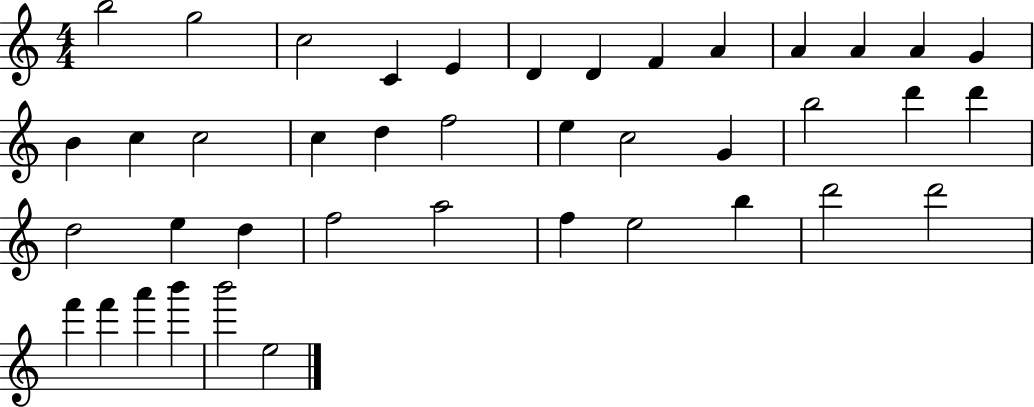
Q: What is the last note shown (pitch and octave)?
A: E5